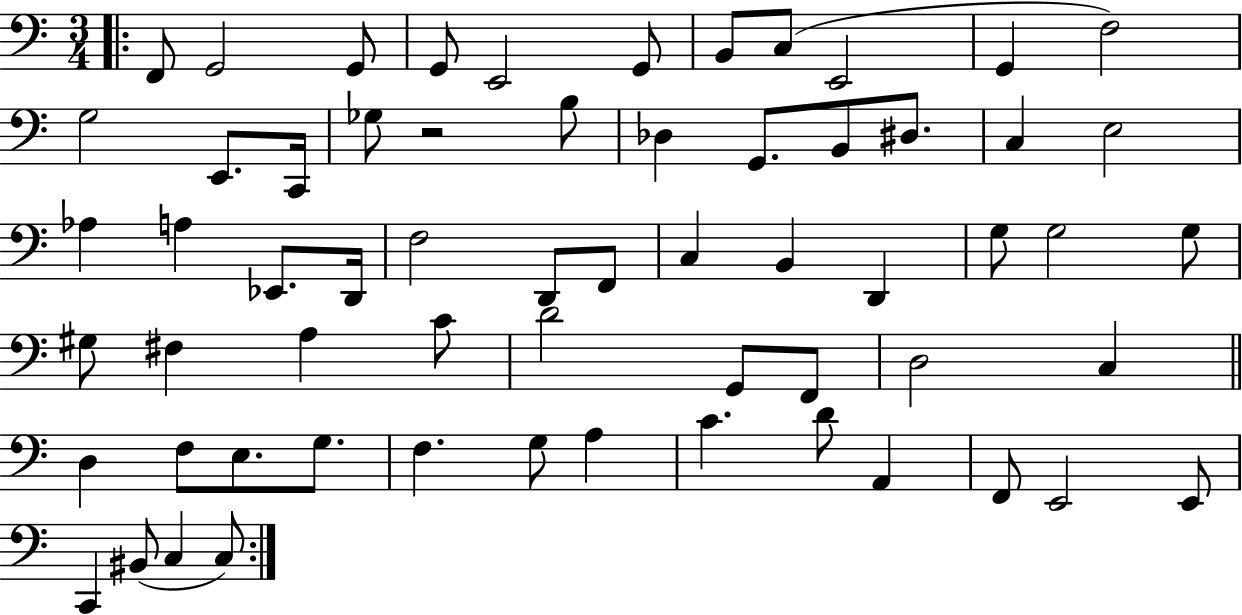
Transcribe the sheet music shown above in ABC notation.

X:1
T:
M:3/4
L:1/8
K:C clef=bass
|: F,, G,,4 G,, | G,, E,,4 G,, | B,, (C, E,,4 | G,,2 F,4) |
G,4 E,,3/2 C,,/2 | _G, z4 B, | _D,2 G,,3/2 B,, ^D,3/2 | C,2 E,4 |
_A,2 =A,2 _E,,3/2 D,,/2 | F,4 D,, F,, | C,2 B,,2 D,,2 | G, G,4 G, |
^G, ^F,2 A,2 C | D4 G,, F,, | D,4 C,2 ||
K:Am clef=bass
D,2 F, E,3/2 G,3/2 | F,3 G, A,2 | C3 D A,,2 | F,, E,,4 E,, |
C,,2 (^B,, C,2 C,) :|